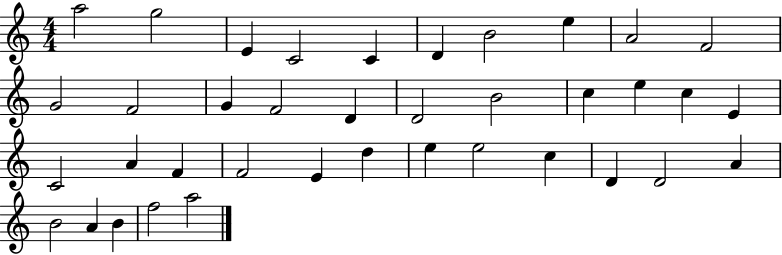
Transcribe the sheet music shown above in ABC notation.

X:1
T:
M:4/4
L:1/8
K:C
a4 g4 | E2 C4 C2 | D2 B4 e2 | A4 F4 |
G4 F4 | G2 F4 D2 | D4 B4 | c2 e2 c2 E2 |
C4 A2 F2 | F4 E2 d2 | e2 e4 c2 | D2 D4 A2 |
B4 A2 B2 | f4 a4 |]